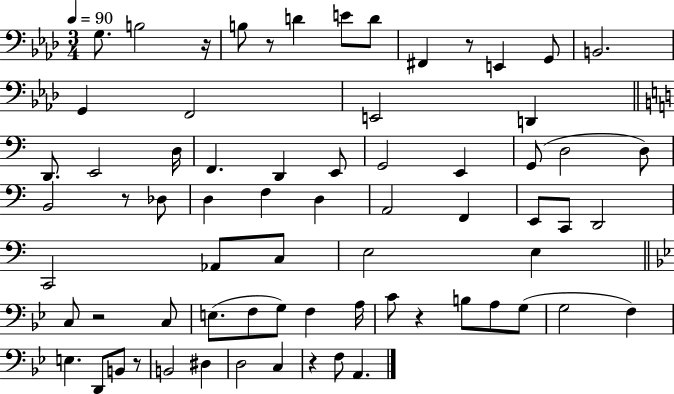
G3/e. B3/h R/s B3/e R/e D4/q E4/e D4/e F#2/q R/e E2/q G2/e B2/h. G2/q F2/h E2/h D2/q D2/e. E2/h D3/s F2/q. D2/q E2/e G2/h E2/q G2/e D3/h D3/e B2/h R/e Db3/e D3/q F3/q D3/q A2/h F2/q E2/e C2/e D2/h C2/h Ab2/e C3/e E3/h E3/q C3/e R/h C3/e E3/e. F3/e G3/e F3/q A3/s C4/e R/q B3/e A3/e G3/e G3/h F3/q E3/q. D2/e B2/e R/e B2/h D#3/q D3/h C3/q R/q F3/e A2/q.